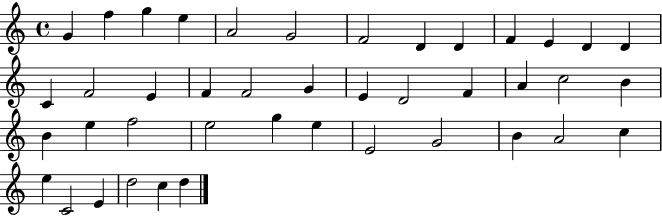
X:1
T:
M:C
L:1/8
K:C
G2 f2 g2 e2 | A4 G4 | F4 D2 D2 | F2 E2 D2 D2 |
C2 F4 E2 | F2 F4 G2 | E2 D4 F2 | A2 c4 B2 |
B2 e2 f4 | e4 g2 e2 | E4 G4 | B2 A4 c2 |
e2 C4 E2 | d4 c2 d2 |]